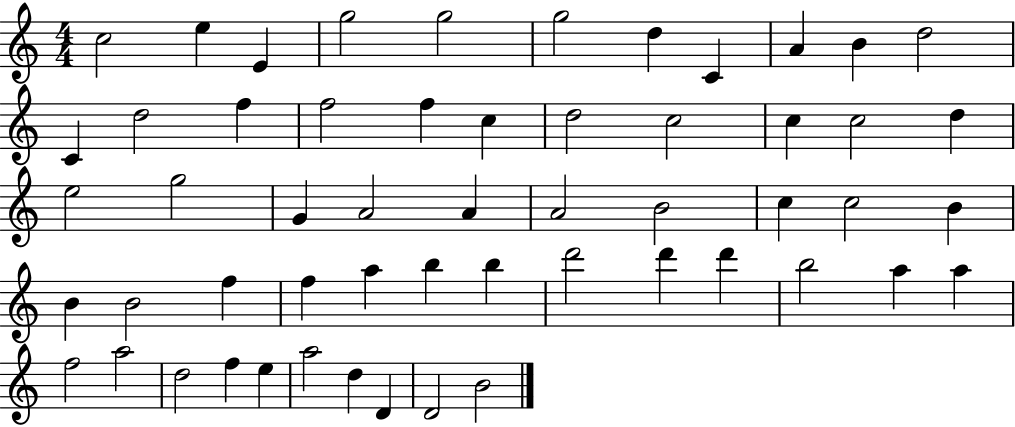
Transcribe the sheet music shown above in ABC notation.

X:1
T:
M:4/4
L:1/8
K:C
c4 e2 E2 | g4 g4 | g4 d2 C2 | A2 B2 d4 |
C2 d4 f2 | f4 f2 c2 | d4 c4 | c2 c4 d2 |
e4 g4 | G2 A4 A2 | A4 B4 | c2 c4 B2 |
B2 B4 f2 | f2 a2 b2 b2 | d'4 d'2 d'2 | b4 a2 a2 |
f4 a4 | d4 f2 e2 | a4 d2 D2 | D4 B4 |]